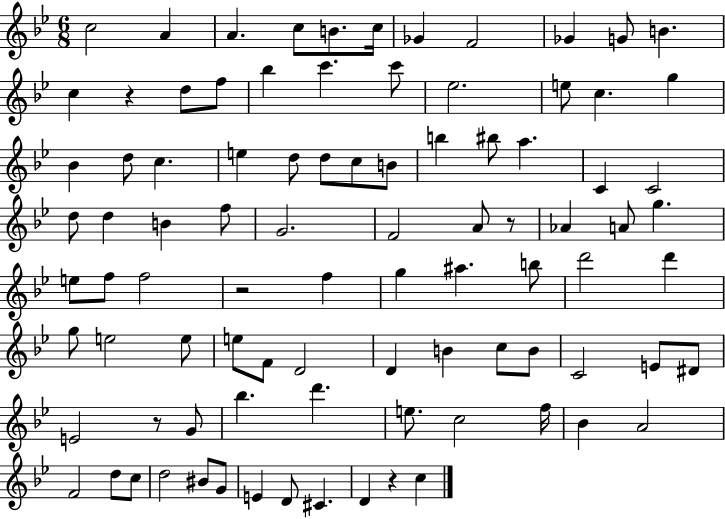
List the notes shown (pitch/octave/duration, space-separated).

C5/h A4/q A4/q. C5/e B4/e. C5/s Gb4/q F4/h Gb4/q G4/e B4/q. C5/q R/q D5/e F5/e Bb5/q C6/q. C6/e Eb5/h. E5/e C5/q. G5/q Bb4/q D5/e C5/q. E5/q D5/e D5/e C5/e B4/e B5/q B#5/e A5/q. C4/q C4/h D5/e D5/q B4/q F5/e G4/h. F4/h A4/e R/e Ab4/q A4/e G5/q. E5/e F5/e F5/h R/h F5/q G5/q A#5/q. B5/e D6/h D6/q G5/e E5/h E5/e E5/e F4/e D4/h D4/q B4/q C5/e B4/e C4/h E4/e D#4/e E4/h R/e G4/e Bb5/q. D6/q. E5/e. C5/h F5/s Bb4/q A4/h F4/h D5/e C5/e D5/h B#4/e G4/e E4/q D4/e C#4/q. D4/q R/q C5/q